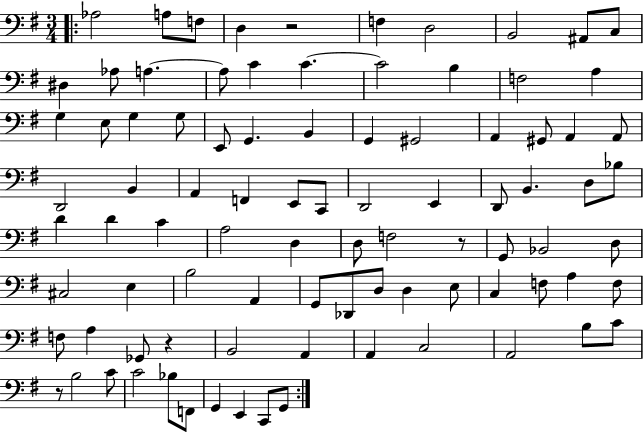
X:1
T:
M:3/4
L:1/8
K:G clef=bass
|: _A,4 =A, =F, | D,2 z4 | =F,2 D,4 | B,,4 ^A,, C, |
^D,2 _A, =A,3- | A, C2 C3- | C4 B,2 | =F,4 A,2 |
G,2 E, G,2 G, | E,, G,,3 B,,2 | G,,2 ^G,,4 | A,,2 ^G,, A,,2 A,, |
D,,4 B,,2 | A,,2 =F,,2 E,, C,, | D,,4 E,,2 | D,, B,,3 D, _B, |
D2 D2 C2 | A,4 D,2 | D, =F,4 z | G,, _B,,4 D, |
^C,4 E,2 | B,4 A,,2 | G,, _D,, =D, =D,2 E, | C,2 =F, A,2 =F, |
=F, A,2 _G,, z2 | B,,4 A,,2 | A,,2 C,4 | A,,4 B, C |
z B,4 C | C4 _B, =F,, | G,,2 E,,2 C,, G,, :|